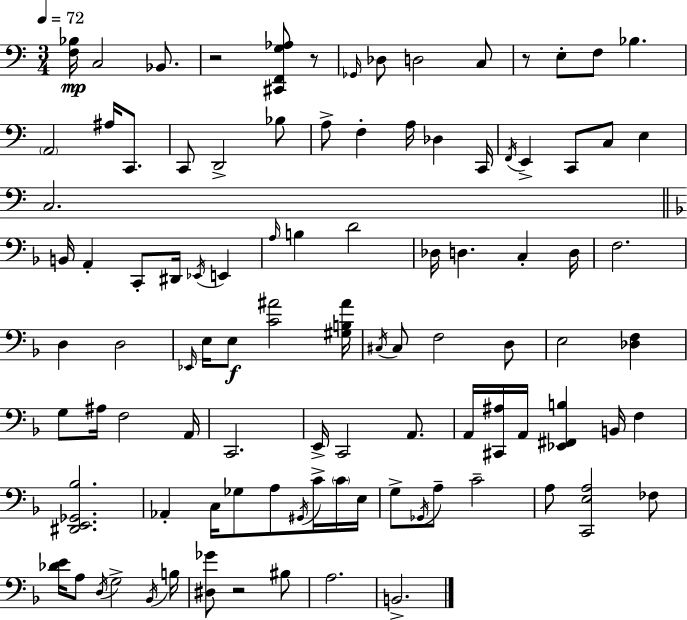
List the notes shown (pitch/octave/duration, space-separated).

[F3,Bb3]/s C3/h Bb2/e. R/h [C#2,F2,G3,Ab3]/e R/e {Gb2/s} Db3/e D3/h C3/e R/e E3/e F3/e Bb3/q. A2/h A#3/s C2/e. C2/e D2/h Bb3/e A3/e F3/q A3/s Db3/q C2/s {F2/s} E2/q C2/e C3/e E3/q C3/h. B2/s A2/q C2/e D#2/s {Eb2/s} E2/q {A3/s} B3/q D4/h Db3/s D3/q. C3/q D3/s F3/h. D3/q D3/h {Eb2/s} E3/s E3/e [C4,A#4]/h [G#3,B3,A#4]/s {C#3/s} C#3/e F3/h D3/e E3/h [Db3,F3]/q G3/e A#3/s F3/h A2/s C2/h. E2/s C2/h A2/e. A2/s [C#2,A#3]/s A2/s [Eb2,F#2,B3]/q B2/s F3/q [D#2,E2,Gb2,Bb3]/h. Ab2/q C3/s Gb3/e A3/e {G#2/s} C4/s C4/s E3/s G3/e {Gb2/s} A3/e C4/h A3/e [C2,E3,A3]/h Fb3/e [Db4,E4]/s A3/e {D3/s} G3/h {Bb2/s} B3/s [D#3,Gb4]/e R/h B#3/e A3/h. B2/h.